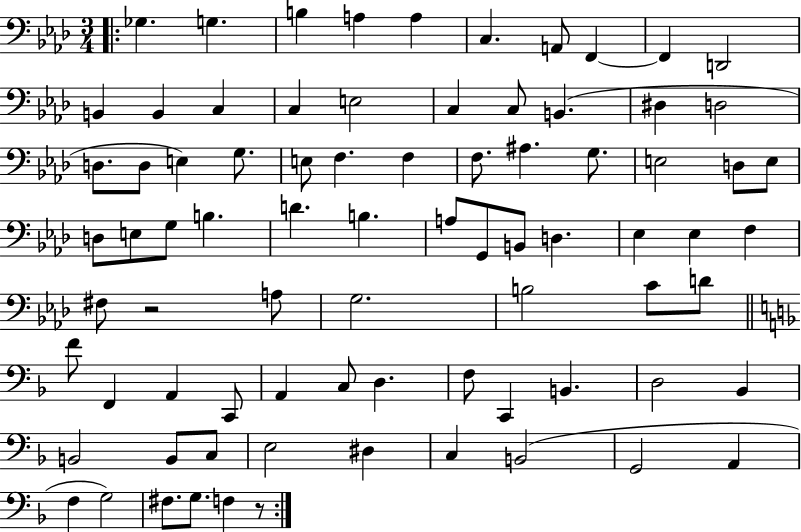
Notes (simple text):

Gb3/q. G3/q. B3/q A3/q A3/q C3/q. A2/e F2/q F2/q D2/h B2/q B2/q C3/q C3/q E3/h C3/q C3/e B2/q. D#3/q D3/h D3/e. D3/e E3/q G3/e. E3/e F3/q. F3/q F3/e. A#3/q. G3/e. E3/h D3/e E3/e D3/e E3/e G3/e B3/q. D4/q. B3/q. A3/e G2/e B2/e D3/q. Eb3/q Eb3/q F3/q F#3/e R/h A3/e G3/h. B3/h C4/e D4/e F4/e F2/q A2/q C2/e A2/q C3/e D3/q. F3/e C2/q B2/q. D3/h Bb2/q B2/h B2/e C3/e E3/h D#3/q C3/q B2/h G2/h A2/q F3/q G3/h F#3/e. G3/e. F3/q R/e